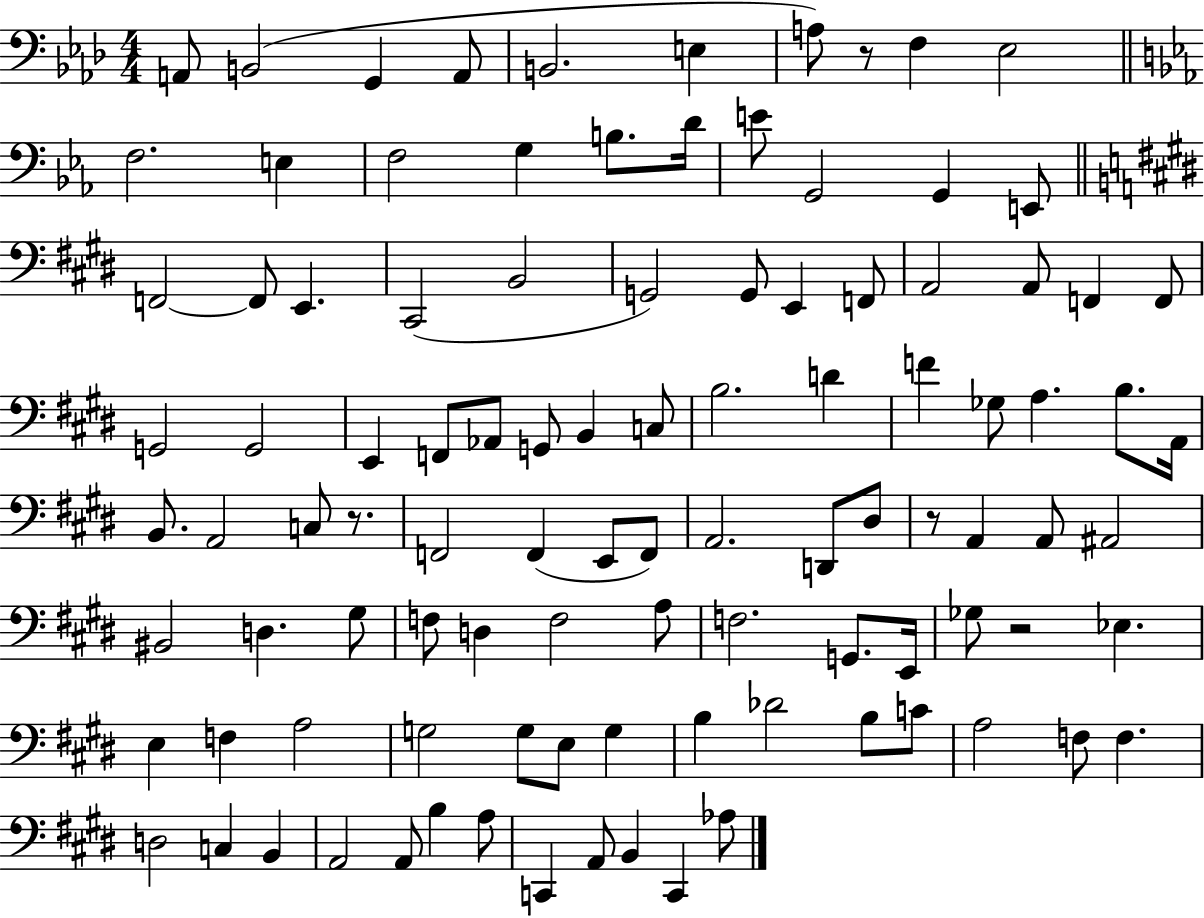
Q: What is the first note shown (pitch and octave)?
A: A2